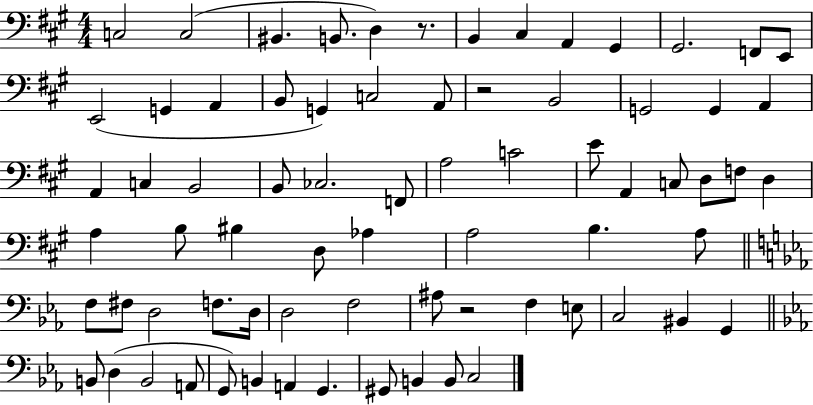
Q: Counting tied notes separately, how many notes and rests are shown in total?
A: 73